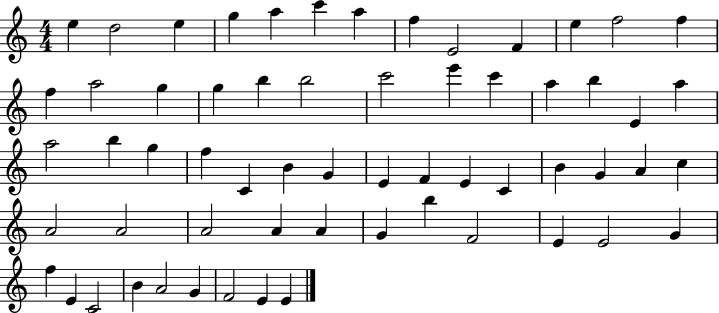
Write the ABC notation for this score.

X:1
T:
M:4/4
L:1/8
K:C
e2 d4 e2 | g2 a2 c'2 a2 | f2 E4 F2 | e2 f4 f2 |
f2 a4 g2 | g2 b2 b4 | c'4 e'2 c'2 | a2 b2 E2 a2 |
a4 b2 g2 | f2 C2 B2 G2 | E2 F2 E2 C2 | B2 G2 A2 c2 |
A4 A4 | A4 A2 A2 | G2 b2 F4 | E2 E4 G2 |
f2 E2 C4 | B2 A4 G2 | F4 E2 E2 |]